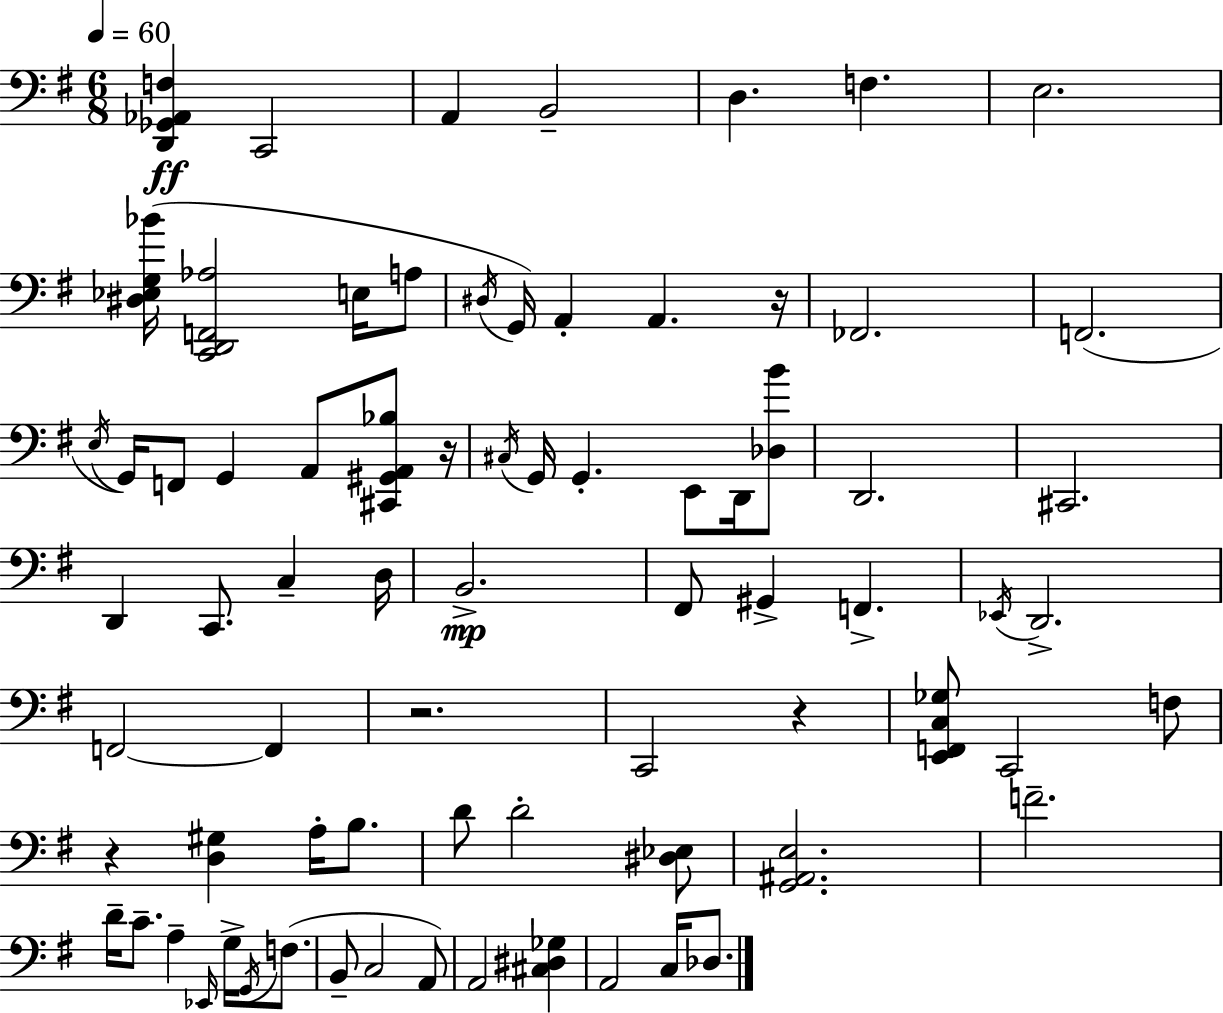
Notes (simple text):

[D2,Gb2,Ab2,F3]/q C2/h A2/q B2/h D3/q. F3/q. E3/h. [D#3,Eb3,G3,Bb4]/s [C2,D2,F2,Ab3]/h E3/s A3/e {D#3/s} G2/s A2/q A2/q. R/s Fb2/h. F2/h. {E3/s} G2/s F2/e G2/q A2/e [C#2,G#2,A2,Bb3]/e R/s {C#3/s} G2/s G2/q. E2/e D2/s [Db3,B4]/e D2/h. C#2/h. D2/q C2/e. C3/q D3/s B2/h. F#2/e G#2/q F2/q. {Eb2/s} D2/h. F2/h F2/q R/h. C2/h R/q [E2,F2,C3,Gb3]/e C2/h F3/e R/q [D3,G#3]/q A3/s B3/e. D4/e D4/h [D#3,Eb3]/e [G2,A#2,E3]/h. F4/h. D4/s C4/e. A3/q {Eb2/s} G3/s {G2/s} F3/e. B2/e C3/h A2/e A2/h [C#3,D#3,Gb3]/q A2/h C3/s Db3/e.